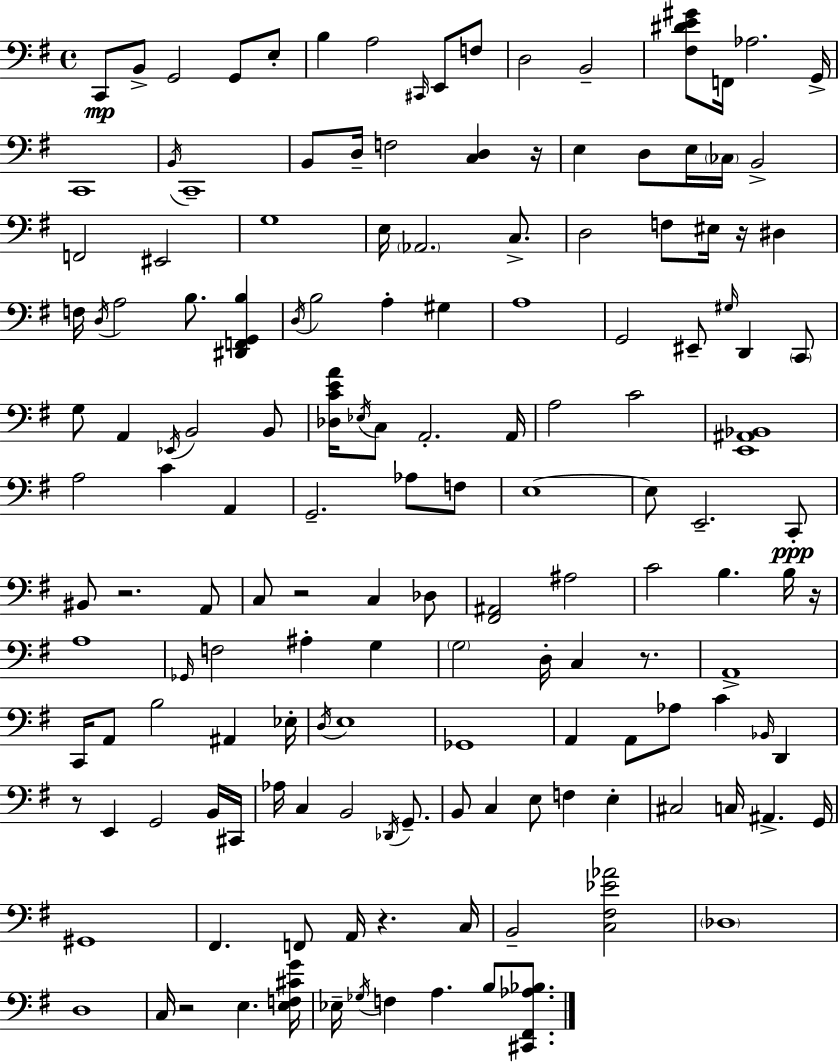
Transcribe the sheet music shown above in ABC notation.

X:1
T:
M:C
L:1/8
K:Em clef=bass
!mp!C,, !accent!B,, G,,4 G,, .E, | B,2 A,4 {^C,,/2} E,, =F, | D,4 !tenuto!B,,4 | [F,^DE^G] =F,,/2 _A,6 !accent!=G,,/2 |
C,,8 | {/B,,/2} !tenuto!C,,8 | B,, !tenuto!D,/2 =F,4 [C,D,]2 z/2 | E,2 D, E,/2 _C,/2 !accent!B,,4 |
=F,,4 ^E,,4 | G,8 | E,/2 _A,,6 !accent!C,3/2 | D,4 =F, ^E,/2 z/2 ^D,2 |
=F,/2 {/D,/2} A,4 B,3/2 [^D,,=F,,G,,B,]2 | {/D,/2} B,4 .A,2 ^G,2 | A,8 | G,,4 !tenuto!^E,, {^G,/2} D,,2 C,, |
G, A,,2 {/_E,,/2} B,,4 B,, | [_D,CEA]/2 {/_E,/2} C, .A,,6 A,,/2 | A,4 C4 | [E,,^A,,_B,,]8 |
A,4 C2 A,,2 | !tenuto!G,,6 _A, =F, | E,8- | E, !tenuto!E,,6 !ppp!.C,, |
^B,, z6 A,, | C, z4 C,2 _D, | [F,,^A,,]4 ^A,4 | C4 B,3 B,/2 z/2 |
A,8 | {_G,,/2} =F,4 .^A,2 =G,2 | G,4 .D,/2 C,2 z3/2 | !accent!A,,8 |
C,,/2 A,, B,4 ^A,,2 ._E,/2 | {/D,/2} E,8 | _G,,8 | A,,2 A,, _A, C2 {_B,,/2} D,,2 |
z E,,2 G,,4 B,,/2 ^C,,/2 | _A,/2 C,2 B,,4 {/_D,,/2} !tenuto!G,,3/2 | B,, C,2 E, =F,2 .E,2 | ^C,4 =C,/2 !accent!^A,,3 G,,/2 |
^G,,8 | F,,3 =F,, A,,/2 z3 C,/2 | !tenuto!B,,4 [C,F,_E_A]4 | _D,8 |
D,8 | C,/2 z4 E,3 [E,=F,^CG]/2 | !tenuto!_E,/2 {/_G,/2} =F,2 A,3 B, [^C,,^F,,_A,_B,]3/2 |]